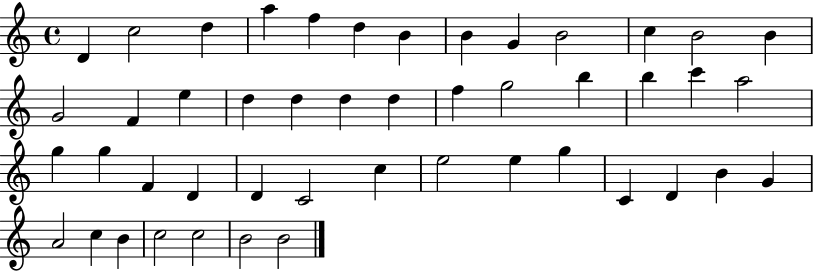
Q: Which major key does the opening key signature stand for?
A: C major